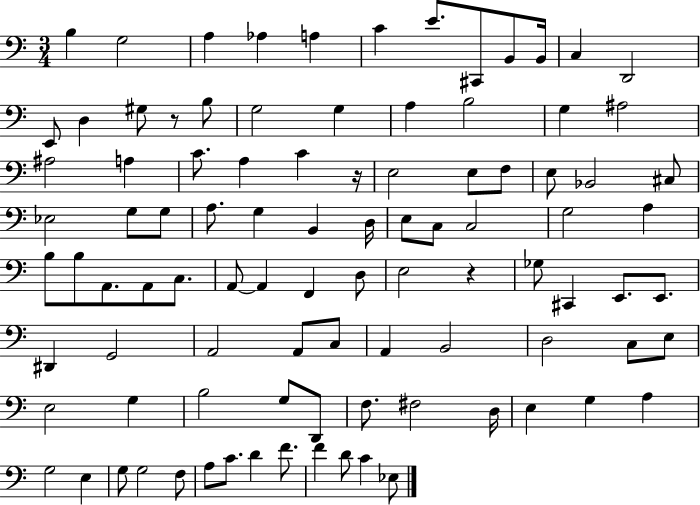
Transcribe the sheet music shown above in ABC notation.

X:1
T:
M:3/4
L:1/8
K:C clef=bass
B,2 G,4 | A,2 _A,2 =A,2 | C2 E3/2 ^C,, B,, B,,/2 | C,2 D,,4 |
E,, D,2 ^G, z B, | G,4 G,2 | A,2 B,4 | G,2 ^A,4 |
^A,4 =A,2 | C3/2 A,2 C2 z/2 | E,4 E, F, | E, _B,,4 ^C, |
_E,4 G, G, | A,3/2 G,2 B,,2 D,/2 | E, C, C,4 | G,4 A,2 |
B, B, A,,3/2 A,, C,3/2 | A,,- A,,2 F,,2 D, | E,4 z2 | _G, ^C,,2 E,,3/2 E,,3/2 |
^D,,2 G,,4 | A,,4 A,, C, | A,,2 B,,4 | D,4 C, E, |
E,4 G,2 | B,4 G, D,, | F,3/2 ^F,4 D,/2 | E,2 G,2 A,2 |
G,4 E,2 | G, G,4 F, | A, C3/2 D2 F3/2 | F2 D C2 _E, |]